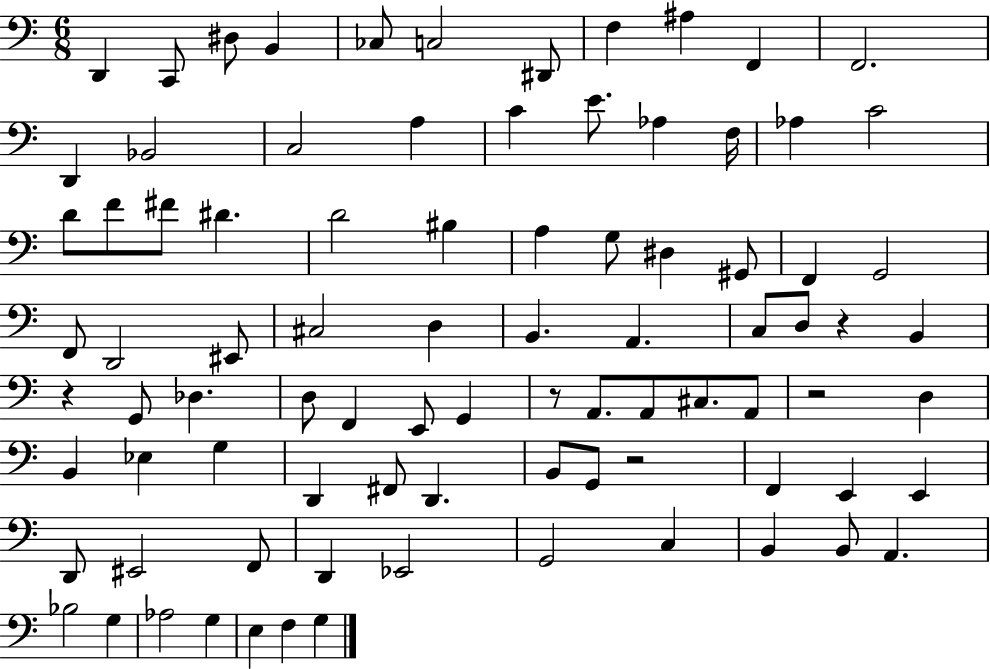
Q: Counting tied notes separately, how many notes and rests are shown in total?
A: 87